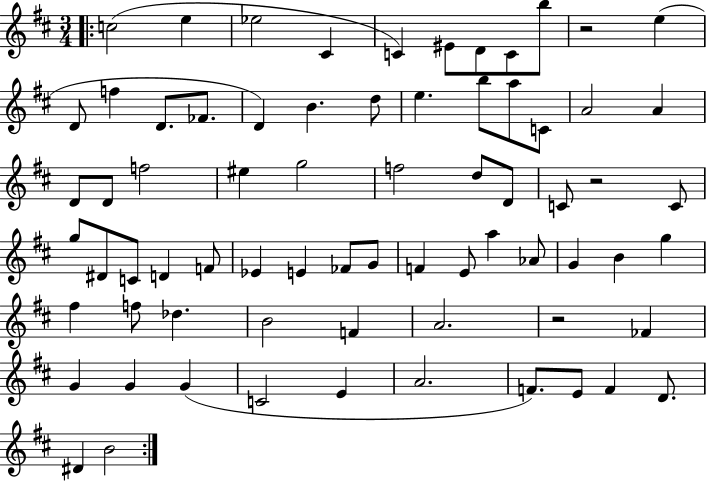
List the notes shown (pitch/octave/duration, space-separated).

C5/h E5/q Eb5/h C#4/q C4/q E#4/e D4/e C4/e B5/e R/h E5/q D4/e F5/q D4/e. Fb4/e. D4/q B4/q. D5/e E5/q. B5/e A5/e C4/e A4/h A4/q D4/e D4/e F5/h E#5/q G5/h F5/h D5/e D4/e C4/e R/h C4/e G5/e D#4/e C4/e D4/q F4/e Eb4/q E4/q Fb4/e G4/e F4/q E4/e A5/q Ab4/e G4/q B4/q G5/q F#5/q F5/e Db5/q. B4/h F4/q A4/h. R/h Fb4/q G4/q G4/q G4/q C4/h E4/q A4/h. F4/e. E4/e F4/q D4/e. D#4/q B4/h